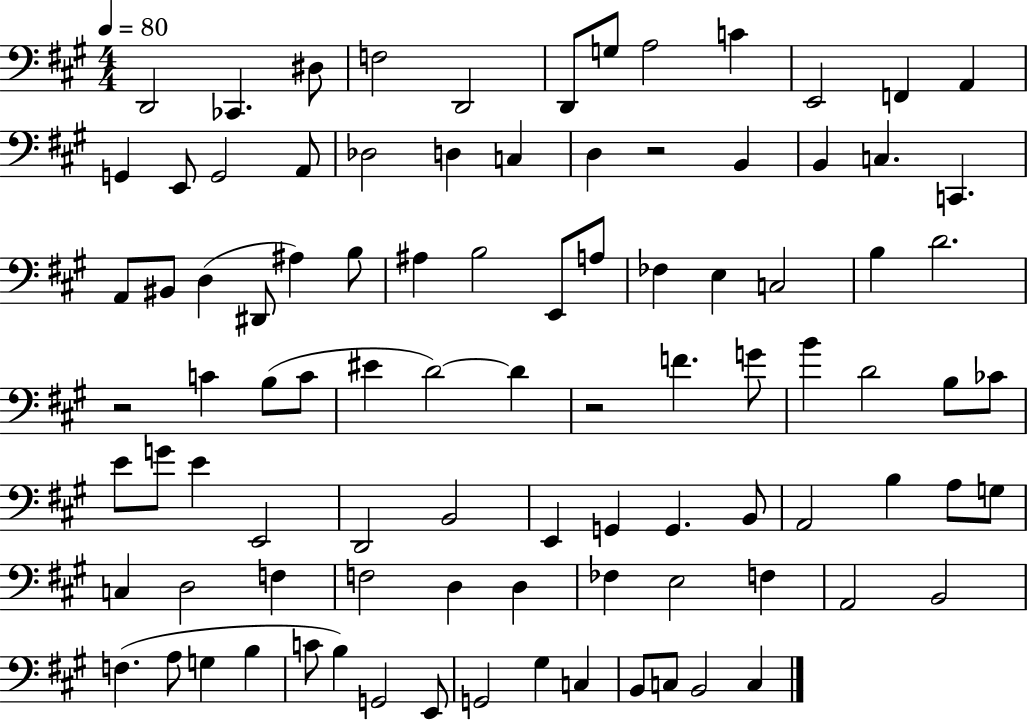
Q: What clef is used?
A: bass